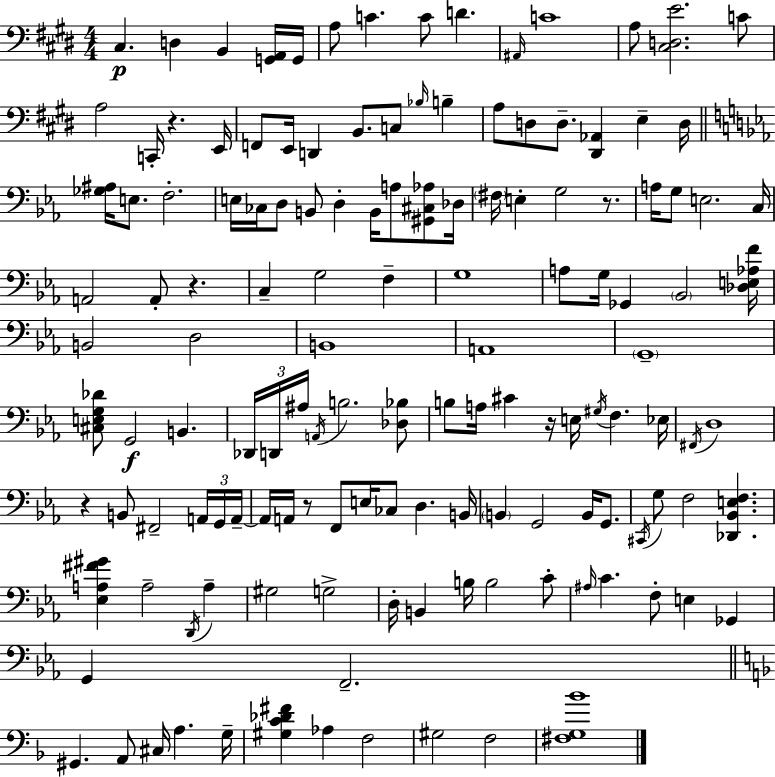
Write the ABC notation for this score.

X:1
T:
M:4/4
L:1/8
K:E clef=bass
!p!C,3 =D,2 B,,2 [=G,,A,,]/2 =G,,/2 | A, =C3 =C =D3 | {^A,,/2} =C8 | A, [C,=D,E]6 =C |
A,4 .=C,,/2 z3 E,,/2 | =F,, E,,/2 =D,,2 B,,3/2 =C, {_B,/2} !tenuto!=B,2 | A, =D, !tenuto!=D,3/2 [^D,,_A,,]2 !tenuto!E,2 =D,/2 ||
K:Eb clef=bass
[_G,^A,]/2 =E,3/2 .F,6 | =E,/2 _C,/2 D, =B,, .D,2 =B,,/2 =A, [^G,,^C,_A,] _D,/2 | ^F,/2 .=E,2 G,4 z3/2 | =A,/2 G, =E,6 C,/2 |
=A,,4 .=A,, z3 | !tenuto!C,2 G,4 !tenuto!F,2 | G,8 | =A, G,/2 _G,,2 B,,4 [_D,=E,_A,F]/2 |
=B,,4 D,4 | =B,,8 | =A,,8 | !tenuto!G,,8 |
[^C,=E,G,_D] !f!G,,4 =B,,3 | (3_D,,/2 =D,,/2 ^A,/2 {/=A,,/2} =B,6 [_D,_B,] | =B, =A,/2 ^C2 z/2 =E,/2 {/^G,/2} F,3 _E,/2 | {/^F,,/2} D,8 |
z2 =B,, !tenuto!^F,,4 (3=A,,/2 G,,/2 !tenuto!=A,,/2- | =A,,/2 =A,,/2 z F,, =E,/2 _C, D,3 =B,,/2 | =B,,2 G,,4 =B,,/2 G,,3/2 | {/^C,,/2} G, F,4 [_D,,B,,=E,F,]3 |
[E,=A,^F^G]2 !tenuto!=A,4 {/D,,/2} !tenuto!=A,2 | ^G,4 !accent!=G,4 | .D,/2 =B,,2 =B,/2 =B,4 .C | {^A,/2} C3 .F, =E,2 _G,,2 |
G,,2 !tenuto!F,,6 ||
K:F clef=bass
^G,,3 A,, ^C,/2 A,3 !tenuto!=G,/2 | [^G,C_D^F]2 _A,2 =F,4 | ^G,4 F,4 | [^F,G,B]8 |]